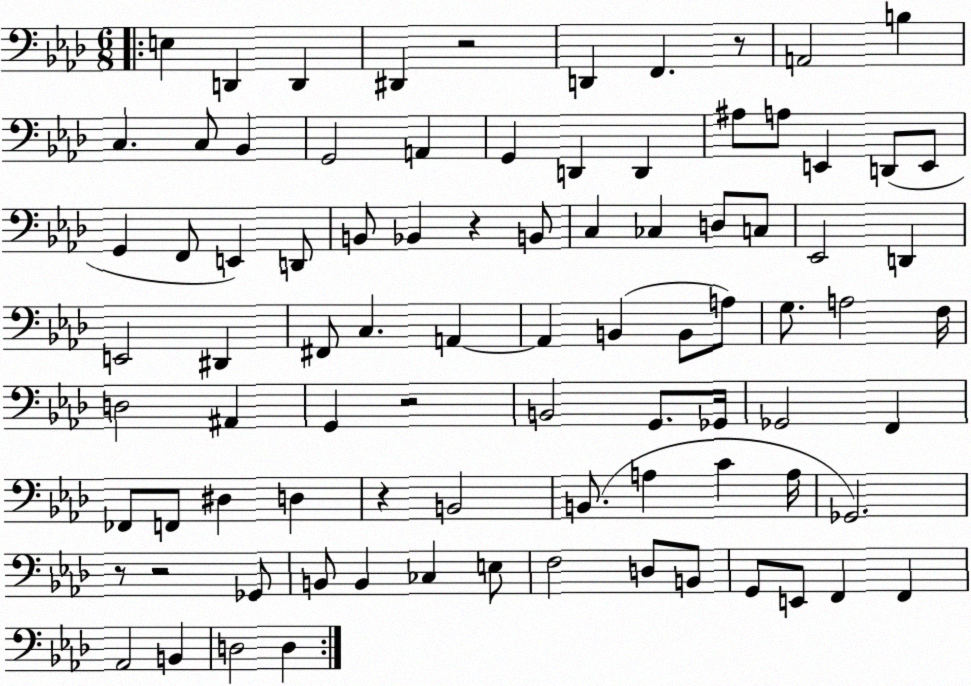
X:1
T:
M:6/8
L:1/8
K:Ab clef=bass
|: =E,2 =D,,2 =D,,2 | ^D,,2 z4 | =D,,2 F,,3 z | =A,,4 =B,2 |
C,3 C, B,,2 | G,,4 =A,,2 | G,,2 =D,,2 =D,,2 | ^A, =A, =E,,2 (=D,, =E,, |
G,,2 F,, =E,,2) =D,, | =B,, _B,,2 z2 =B,, | C,2 _C,2 =D, =C, | E,,4 =D,,2 |
=E,,4 ^D,,2 | ^F,, C,3 =A,,2- | =A,,2 (=B,,2 =B,, =A,) | G,3/2 =A,4 F,/2 |
=D,4 ^A,,2 | G,,2 z4 | =B,,4 G,,3/2 _G,,/2 | _G,,4 F,,2 |
_F,, =F,, ^D,2 =D,2 | z2 =B,,4 | (=B,,3/2 =A,2 C2 =A,/2 | _G,,6) |
z z4 _G,, | =B,, =B,,2 _C,2 =E, | F,4 =D, =B,, | G,, =E,, F,,2 F,,2 |
A,,4 =B,,2 | =D,4 =D,2 :|